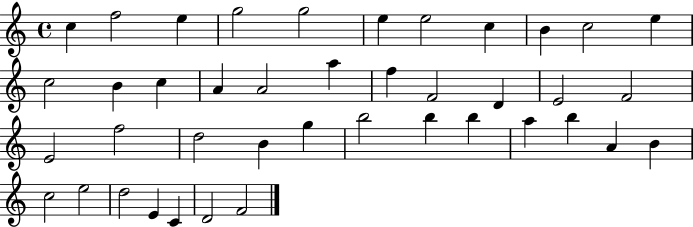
{
  \clef treble
  \time 4/4
  \defaultTimeSignature
  \key c \major
  c''4 f''2 e''4 | g''2 g''2 | e''4 e''2 c''4 | b'4 c''2 e''4 | \break c''2 b'4 c''4 | a'4 a'2 a''4 | f''4 f'2 d'4 | e'2 f'2 | \break e'2 f''2 | d''2 b'4 g''4 | b''2 b''4 b''4 | a''4 b''4 a'4 b'4 | \break c''2 e''2 | d''2 e'4 c'4 | d'2 f'2 | \bar "|."
}